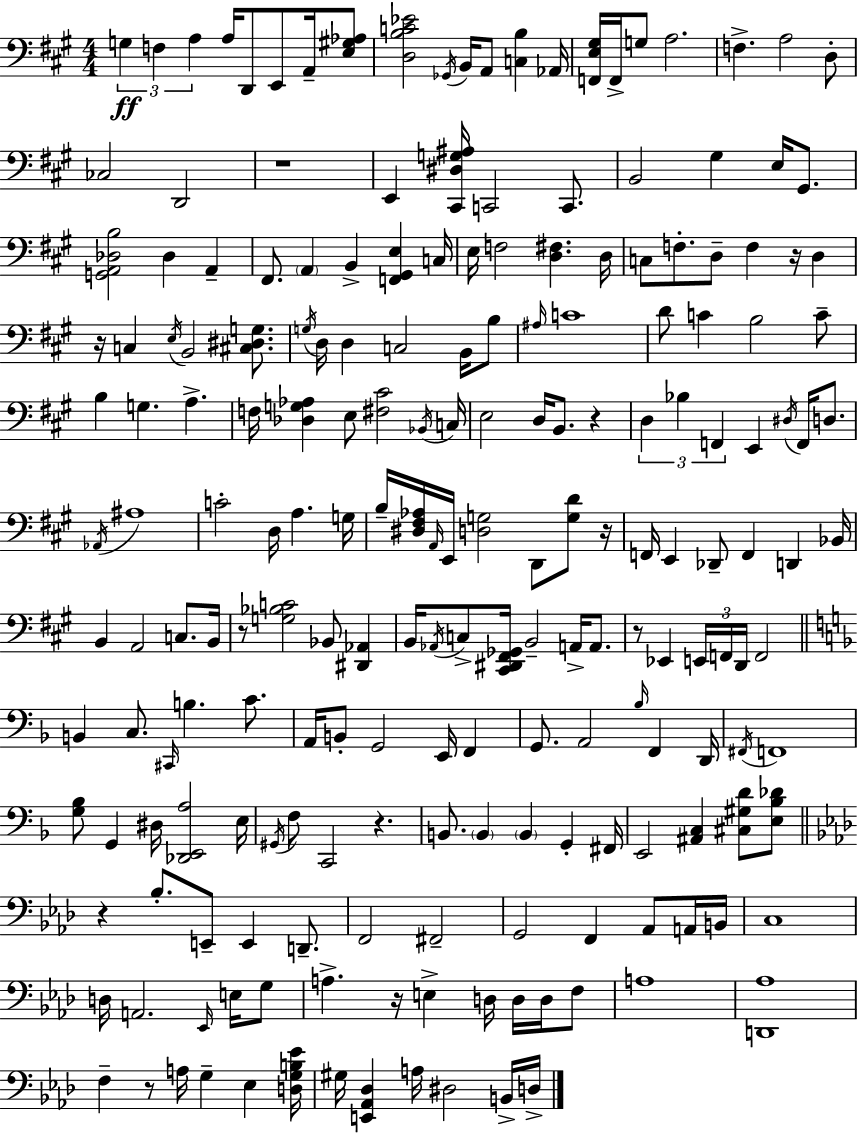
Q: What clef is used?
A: bass